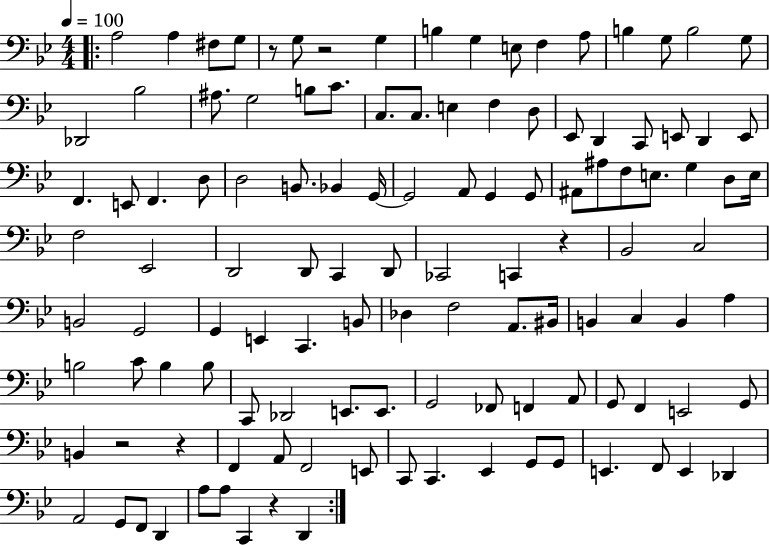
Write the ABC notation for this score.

X:1
T:
M:4/4
L:1/8
Q:1/4=100
K:Bb clef=bass
|: A,4 A,2 ^F, G, | z G, z4 G,2 | =B,2 G,2 =E, F,2 A, | =B,2 G, =B,4 G, |
_D,,4 B,4 | ^A,3/2 G,4 =B, C3/2 | C,3/2 C,3/2 =E,2 F,2 D, | E,, D,,2 C,, =E,, D,,2 =E,, |
F,,3 =E,, F,,3 D, | D,4 =B,,3/2 _B,,2 G,,/2- | G,,4 A,, G,,2 G,, | ^A,, ^A, F, =E,3/2 G,2 D, =E,/2 |
F,4 E,,4 | D,,4 D,, C,,2 D,, | _C,,4 =C,,2 z2 | B,,4 C,4 |
=B,,4 G,,4 | G,,2 =E,,2 C,,3 =B,, | _D,2 F,4 A,,3/2 ^B,,/2 | =B,,2 C,2 =B,,2 A,2 |
=B,4 C =B,2 =B, | C,, _D,,4 =E,,3/2 =E,,3/2 | G,,4 _F,, =F,,2 A,, | G,, F,,2 =E,,4 G,, |
=B,,2 z4 z2 | F,,2 A,, F,,4 =E,, | C,, C,,3 E,,2 G,, G,, | =E,,3 F,, =E,,2 _D,,2 |
A,,4 G,, F,, D,,2 | A, A, C,,2 z2 D,,2 :|